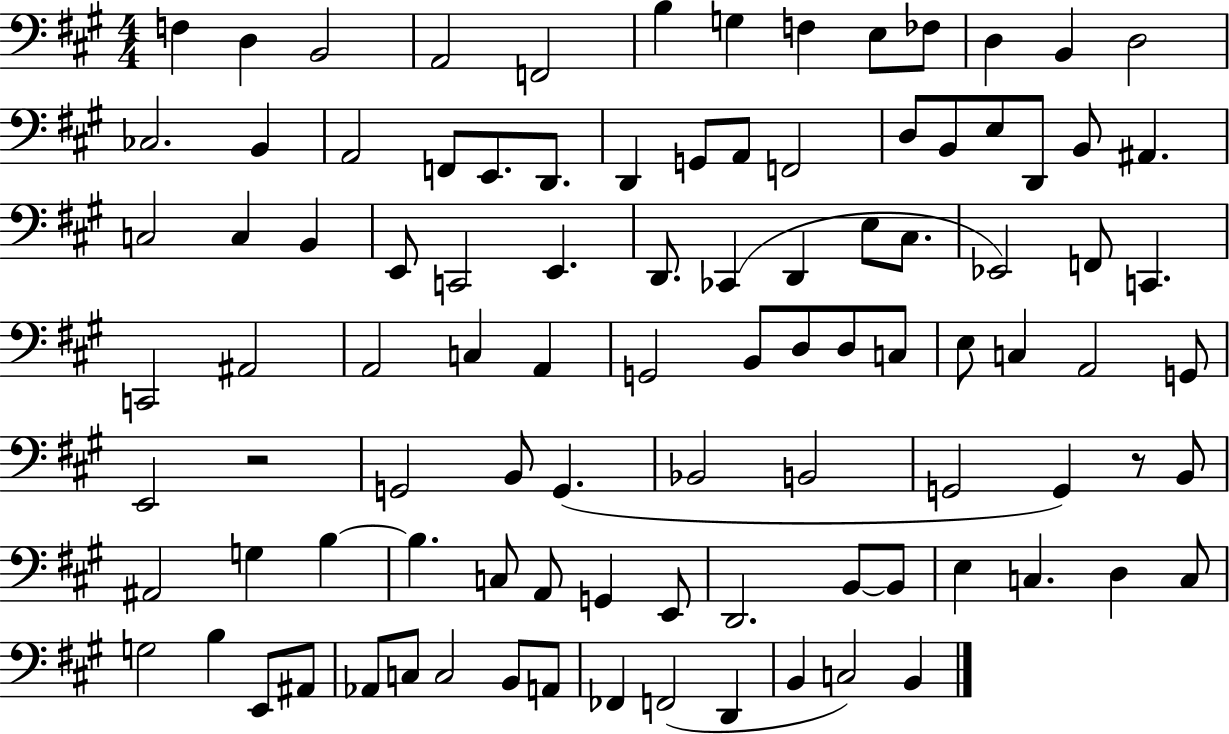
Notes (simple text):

F3/q D3/q B2/h A2/h F2/h B3/q G3/q F3/q E3/e Fb3/e D3/q B2/q D3/h Cb3/h. B2/q A2/h F2/e E2/e. D2/e. D2/q G2/e A2/e F2/h D3/e B2/e E3/e D2/e B2/e A#2/q. C3/h C3/q B2/q E2/e C2/h E2/q. D2/e. Cb2/q D2/q E3/e C#3/e. Eb2/h F2/e C2/q. C2/h A#2/h A2/h C3/q A2/q G2/h B2/e D3/e D3/e C3/e E3/e C3/q A2/h G2/e E2/h R/h G2/h B2/e G2/q. Bb2/h B2/h G2/h G2/q R/e B2/e A#2/h G3/q B3/q B3/q. C3/e A2/e G2/q E2/e D2/h. B2/e B2/e E3/q C3/q. D3/q C3/e G3/h B3/q E2/e A#2/e Ab2/e C3/e C3/h B2/e A2/e Fb2/q F2/h D2/q B2/q C3/h B2/q